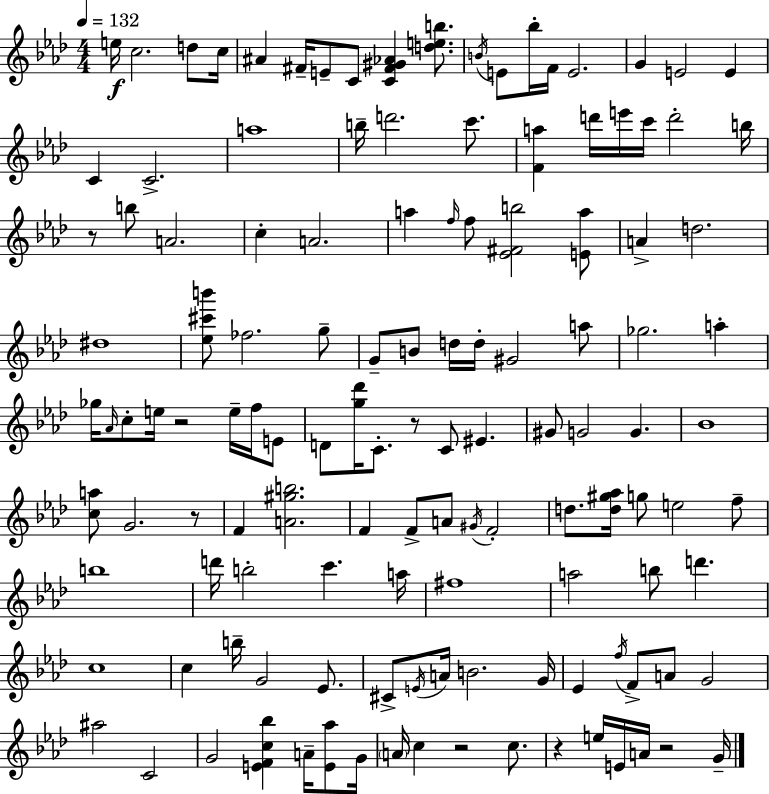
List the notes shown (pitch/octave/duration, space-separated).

E5/s C5/h. D5/e C5/s A#4/q F#4/s E4/e C4/e [C4,F#4,G#4,Ab4]/q [D5,E5,B5]/e. {B4/s} E4/e Bb5/s F4/s E4/h. G4/q E4/h E4/q C4/q C4/h. A5/w B5/s D6/h. C6/e. [F4,A5]/q D6/s E6/s C6/s D6/h B5/s R/e B5/e A4/h. C5/q A4/h. A5/q {F5/s} F5/e [Eb4,F#4,B5]/h [E4,A5]/e A4/q D5/h. D#5/w [Eb5,C#6,B6]/e Fb5/h. G5/e G4/e B4/e D5/s D5/s G#4/h A5/e Gb5/h. A5/q Gb5/s {Ab4/s} C5/e E5/s R/h E5/s F5/s E4/e D4/e [G5,Db6]/s C4/e. R/e C4/e E#4/q. G#4/e G4/h G4/q. Bb4/w [C5,A5]/e G4/h. R/e F4/q [A4,G#5,B5]/h. F4/q F4/e A4/e {G#4/s} F4/h D5/e. [D5,G#5,Ab5]/s G5/e E5/h F5/e B5/w D6/s B5/h C6/q. A5/s F#5/w A5/h B5/e D6/q. C5/w C5/q B5/s G4/h Eb4/e. C#4/e {E4/s} A4/s B4/h. G4/s Eb4/q {F5/s} F4/e A4/e G4/h A#5/h C4/h G4/h [E4,F4,C5,Bb5]/q A4/s [E4,Ab5]/e G4/s A4/s C5/q R/h C5/e. R/q E5/s E4/s A4/s R/h G4/s